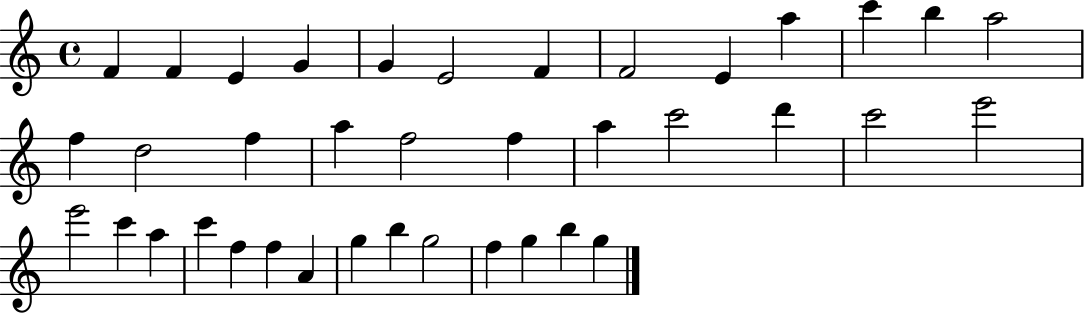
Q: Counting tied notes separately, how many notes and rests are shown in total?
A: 38